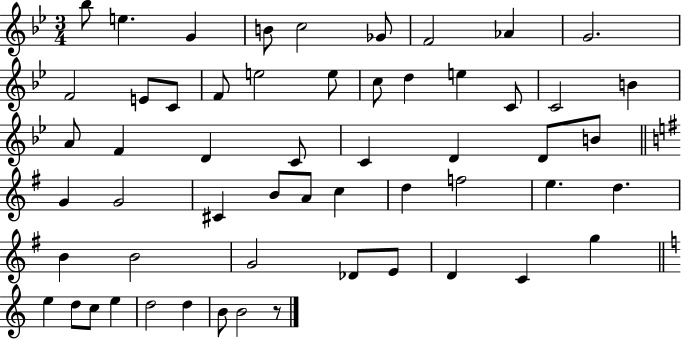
X:1
T:
M:3/4
L:1/8
K:Bb
b =e3 G2 | =B c4 _G | F4 _A2 | G6 |
F4 =E C | F =e4 =e | c d2 =e2 C | C4 =B2 |
A F2 D2 C | C2 D2 D =B ||
K:G
G2 G4 | ^C2 B A =c2 | d2 =f4 | e3 d3 |
B2 B4 | G4 _D E | D2 C2 g2 ||
K:C
e2 d c e2 | d4 d2 | B B4 z |]